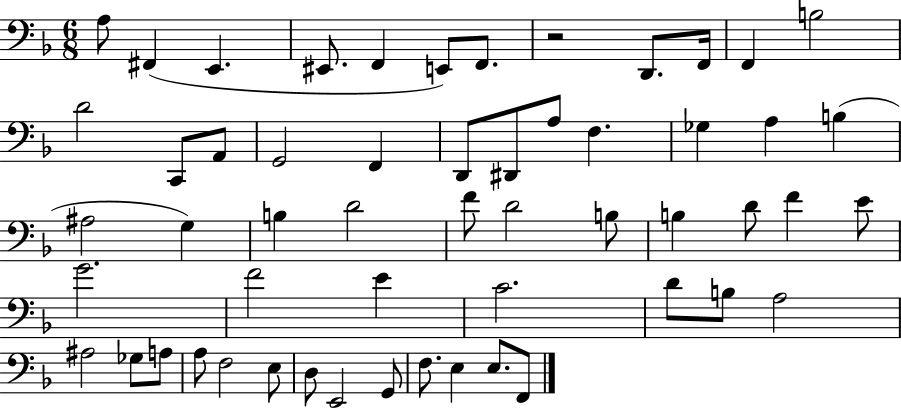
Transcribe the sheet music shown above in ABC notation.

X:1
T:
M:6/8
L:1/8
K:F clef=bass
A, (^F,,2 E,,3 | ^E,,3/2 F,,2 =E,,) F,,3/2 | z4 D,,3/2 F,,/2 | F,,2 =B,4 |
D4 C,, A,, | G,,4 F,,2 | D,, ^D,, A, F,3 | _G,2 A,2 (=B,2 |
^A,4 G,2) | =B,2 D4 | F D4 =B, | =B,2 D F2 E |
G6 | F4 E2 | C6 | D =B, A,4 |
^A,4 _G, =A, | A, F,4 E, | D, E,,4 G,, | F,3/2 E,2 E,3/2 F,, |]